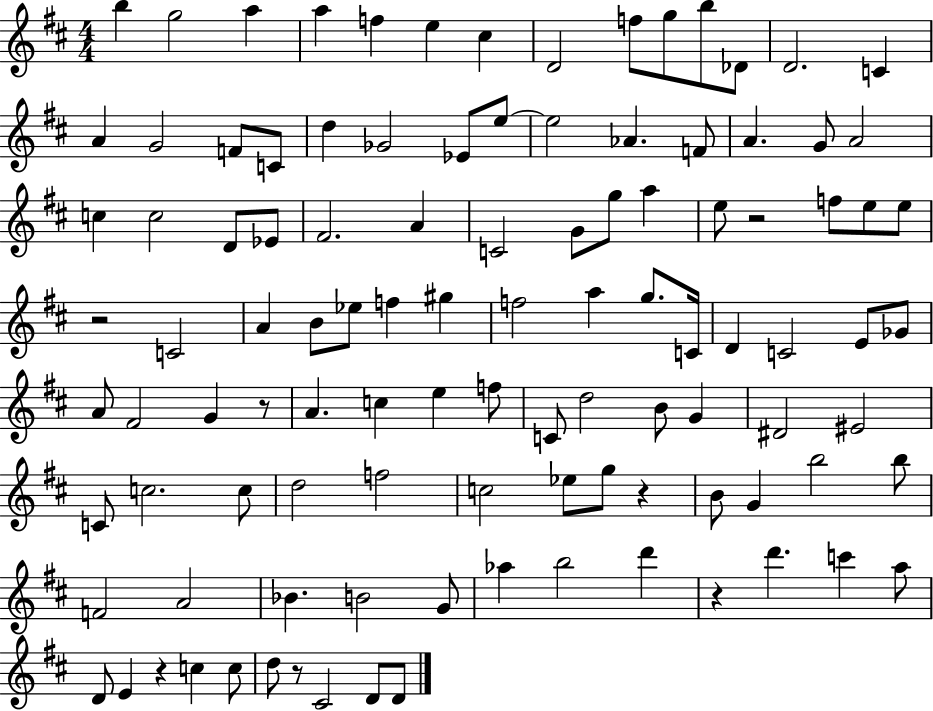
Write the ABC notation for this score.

X:1
T:
M:4/4
L:1/8
K:D
b2 g4 a2 | a2 =f2 e2 c2 | D4 =f g b _D | D6 =C2 |
A2 G4 =F =C | d2 _G4 _E =e- | e4 _A3 =F | A3 G A4 |
=c2 =c4 D _E | F6 A2 | =C4 G g a2 | e z4 =f e e |
z4 =C4 | A2 B _e =f2 ^g2 | =f4 a2 g3/2 =C/2 | D2 =C4 E _G |
A F4 G2 z | A3 =c2 e2 =f | =C d4 B G2 | ^D4 ^E4 |
=C =c6 =c | d4 =f4 | =c4 _e g z2 | B G2 b4 b |
=F4 A4 | _B3 =B4 G | _a2 b4 d'2 | z2 d'3 =c'2 a |
D E2 z2 =c2 =c | d z C4 D D |]